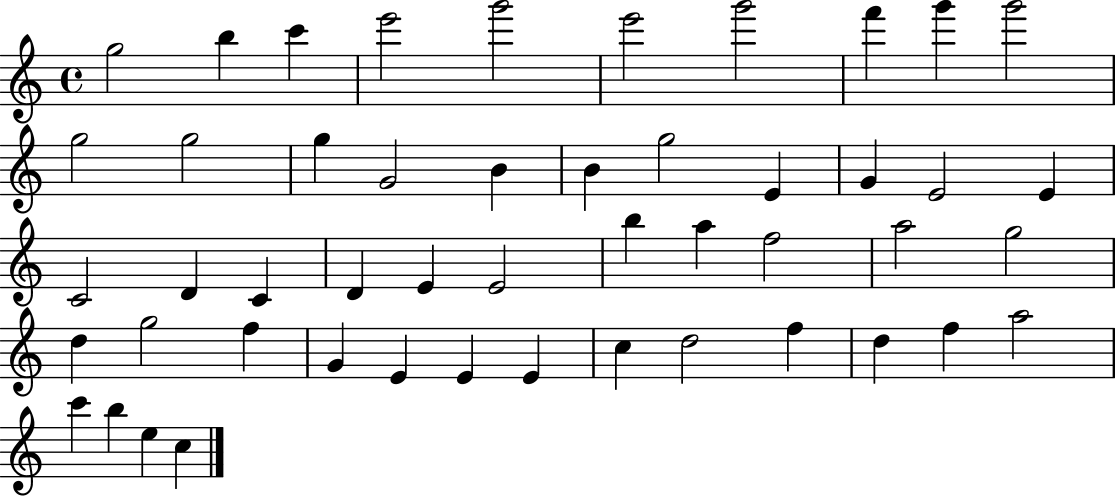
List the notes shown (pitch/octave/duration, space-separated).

G5/h B5/q C6/q E6/h G6/h E6/h G6/h F6/q G6/q G6/h G5/h G5/h G5/q G4/h B4/q B4/q G5/h E4/q G4/q E4/h E4/q C4/h D4/q C4/q D4/q E4/q E4/h B5/q A5/q F5/h A5/h G5/h D5/q G5/h F5/q G4/q E4/q E4/q E4/q C5/q D5/h F5/q D5/q F5/q A5/h C6/q B5/q E5/q C5/q